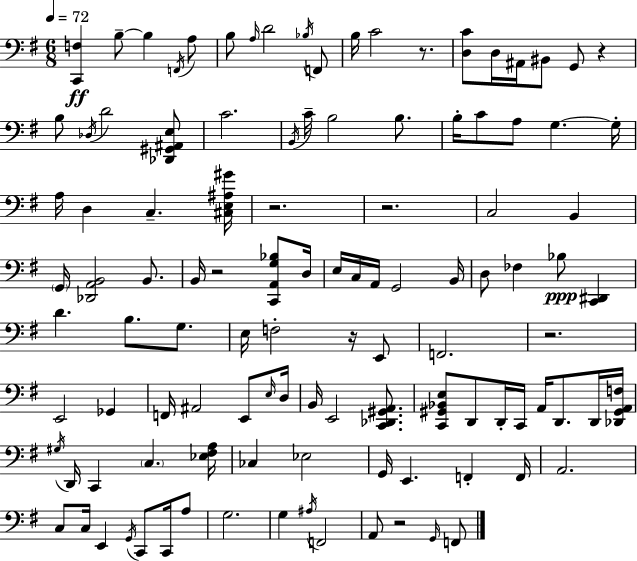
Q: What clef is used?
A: bass